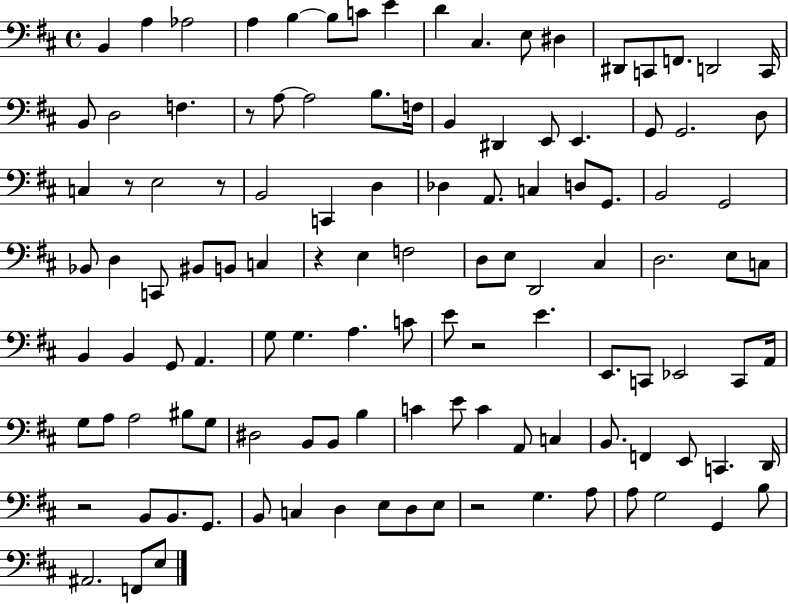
{
  \clef bass
  \time 4/4
  \defaultTimeSignature
  \key d \major
  b,4 a4 aes2 | a4 b4~ b8 c'8 e'4 | d'4 cis4. e8 dis4 | dis,8 c,8 f,8. d,2 c,16 | \break b,8 d2 f4. | r8 a8~ a2 b8. f16 | b,4 dis,4 e,8 e,4. | g,8 g,2. d8 | \break c4 r8 e2 r8 | b,2 c,4 d4 | des4 a,8. c4 d8 g,8. | b,2 g,2 | \break bes,8 d4 c,8 bis,8 b,8 c4 | r4 e4 f2 | d8 e8 d,2 cis4 | d2. e8 c8 | \break b,4 b,4 g,8 a,4. | g8 g4. a4. c'8 | e'8 r2 e'4. | e,8. c,8 ees,2 c,8 a,16 | \break g8 a8 a2 bis8 g8 | dis2 b,8 b,8 b4 | c'4 e'8 c'4 a,8 c4 | b,8. f,4 e,8 c,4. d,16 | \break r2 b,8 b,8. g,8. | b,8 c4 d4 e8 d8 e8 | r2 g4. a8 | a8 g2 g,4 b8 | \break ais,2. f,8 e8 | \bar "|."
}